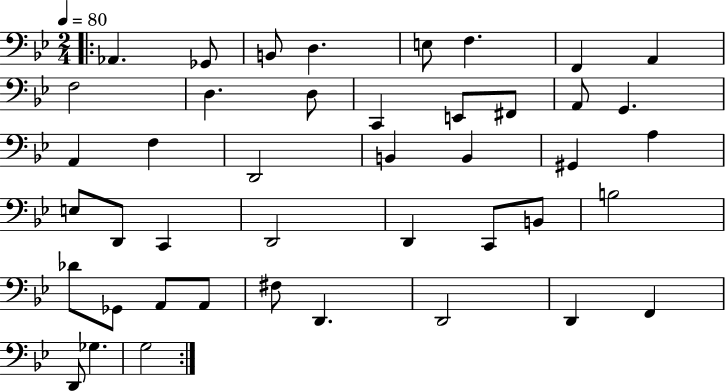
X:1
T:
M:2/4
L:1/8
Q:1/4=80
K:Bb clef=bass
|: _A,,3 _G,, | =B,, D,3 | =E, F,3 | F,,2 A,,2 |
F,4 | D,3 D, | C,,2 =E,, ^F,, | A,, G,,3 |
A,,2 F,2 | D,,4 | =B,,2 =B,,2 | ^G,,2 A,2 |
=E, D,, C,,2 | D,,4 | D,,2 C,, =B,, | =B,4 |
_D _G,, A,, A,, | ^F, D,,3 | D,,4 | D,,2 F,,2 |
D,, _G,3 | G,4 :|